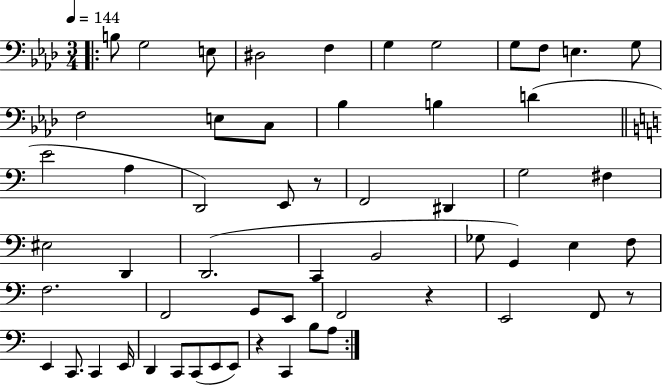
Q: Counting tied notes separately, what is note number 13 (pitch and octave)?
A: E3